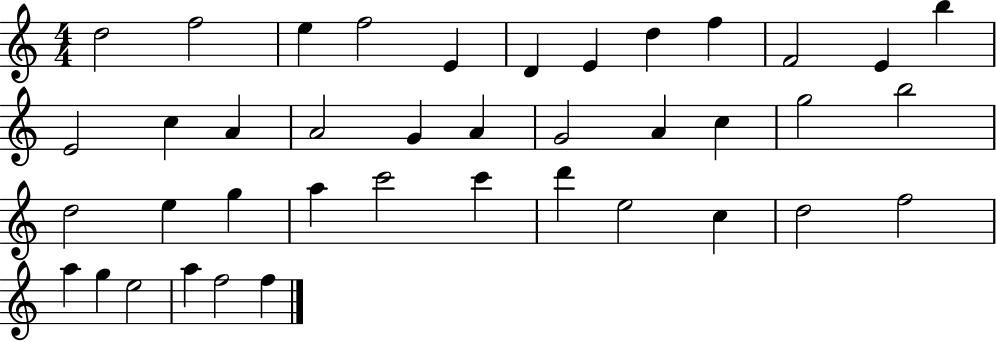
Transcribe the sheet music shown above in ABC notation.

X:1
T:
M:4/4
L:1/8
K:C
d4 f4 | e2 f4 E2 | D2 E2 d2 f2 | F4 E2 b2 |
E4 c2 A2 | A4 G2 A2 | G4 A2 c2 | g4 b4 |
d4 e2 g2 | a2 c'4 c'2 | d'2 e4 c2 | d4 f4 |
a2 g2 e4 | a2 f4 f2 |]